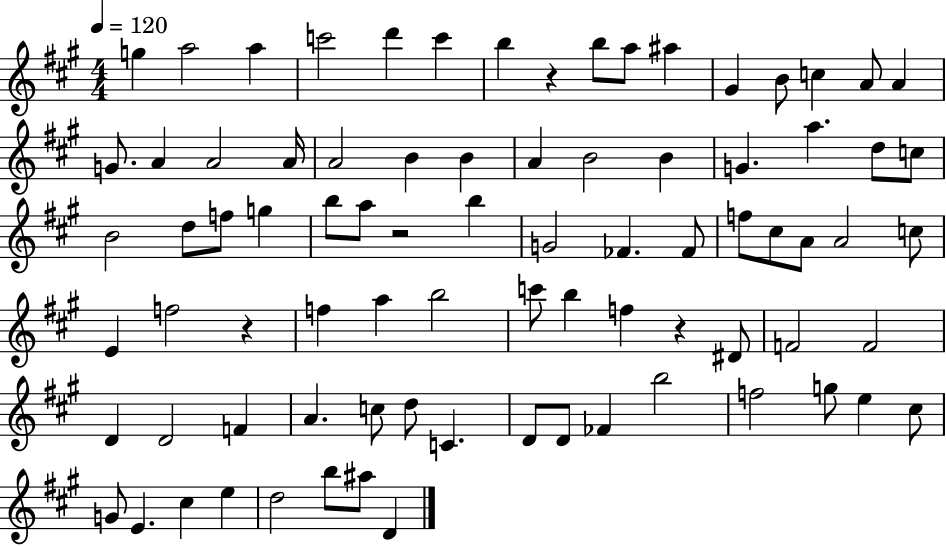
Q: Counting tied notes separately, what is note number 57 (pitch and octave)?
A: D4